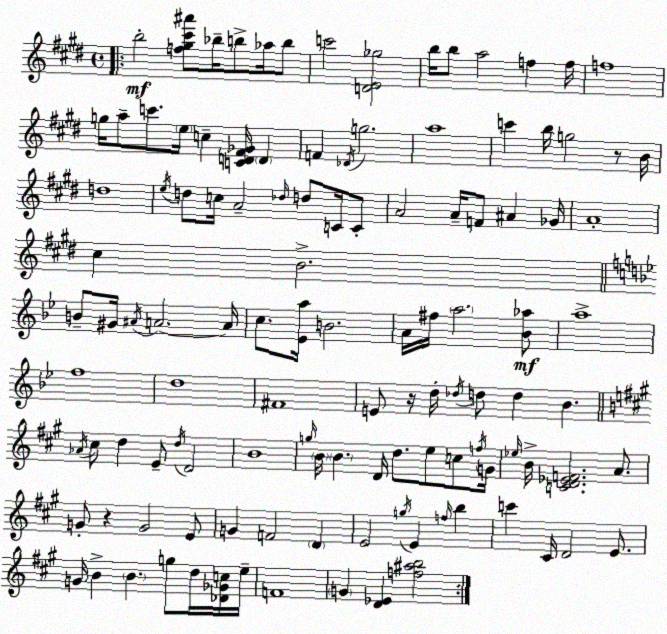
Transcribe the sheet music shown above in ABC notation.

X:1
T:
M:C
L:1/8
K:E
|: !mf!.b4 [=fgc'^a'] !tenuto!_b/2 !accent!=b _a/2 =b | =c'4 [=DE_g]4 | b/2 b a4 =f2 =f/2 | =f8 |
=g/2 !tenuto!a =c'3/2 e/2 !tenuto!=c2 [=C=DF_G]/2 =D2 | =F2 {/_D/2} =g6 | a8 | =c'2 b/2 =g4 z B/2 |
=d8 | {/e/2} =d =c/2 !tenuto!A4 {_d/2} =d =C/2 .=C | A4 !tenuto!A/2 =F ^A2 _G/2 | .A8 |
c2 !accent!B6 ||
K:Bb
!tenuto!=B ^G/2 {/^A/2} =A6- =A/2 | c3/2 [Ea]/2 =B6 | A/2 ^f/2 a6 !mf![B_a] | !accent!a8 |
f8 | d8 | ^F8 | =E z/2 .d/2 {/_d/2} =d =d2 B3 ||
K:A
{/_A/2} c d2 !tenuto!E {/d/2} D4 | B8 | {=g/2} B/2 B3 D/2 d3/2 e =c {/=f/2} =G/2 | {_e/2} !accent!B/2 [=CD_E=F]6 A3/2 |
.=G z2 =G4 E | =G2 =F4 D2 | E4 {/=g/2} E2 {=f/2} b2 | =c'2 ^C/2 D4 E3/2 |
=G/2 !accent!B2 B3 =g d/2 [_D_G=c]/2 !tenuto!e/2 | =F8 | =G2 [D_E]2 [=f^ab]4 :|